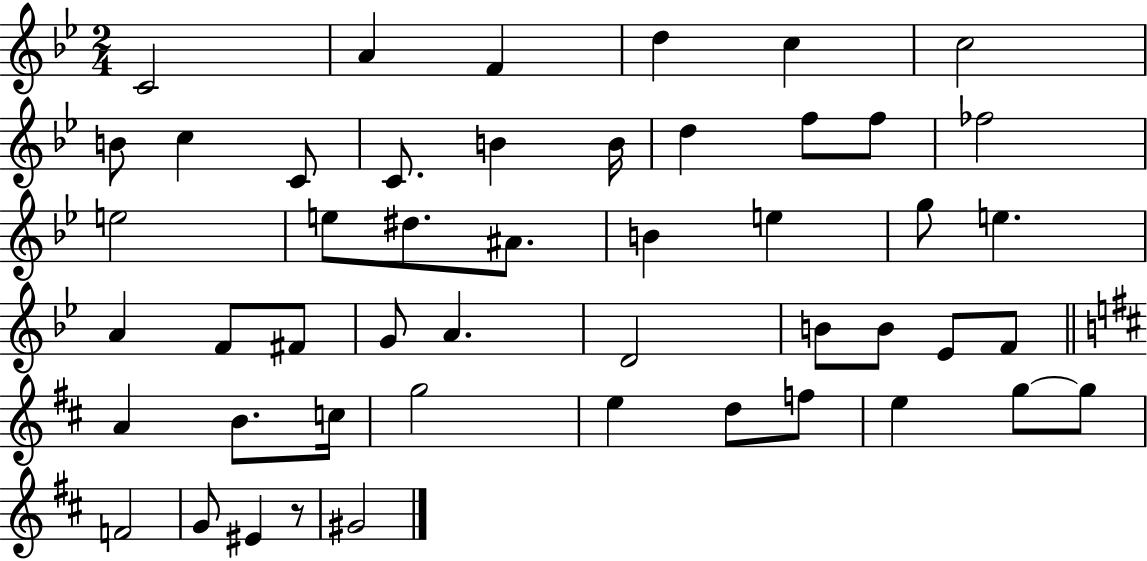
{
  \clef treble
  \numericTimeSignature
  \time 2/4
  \key bes \major
  c'2 | a'4 f'4 | d''4 c''4 | c''2 | \break b'8 c''4 c'8 | c'8. b'4 b'16 | d''4 f''8 f''8 | fes''2 | \break e''2 | e''8 dis''8. ais'8. | b'4 e''4 | g''8 e''4. | \break a'4 f'8 fis'8 | g'8 a'4. | d'2 | b'8 b'8 ees'8 f'8 | \break \bar "||" \break \key d \major a'4 b'8. c''16 | g''2 | e''4 d''8 f''8 | e''4 g''8~ g''8 | \break f'2 | g'8 eis'4 r8 | gis'2 | \bar "|."
}